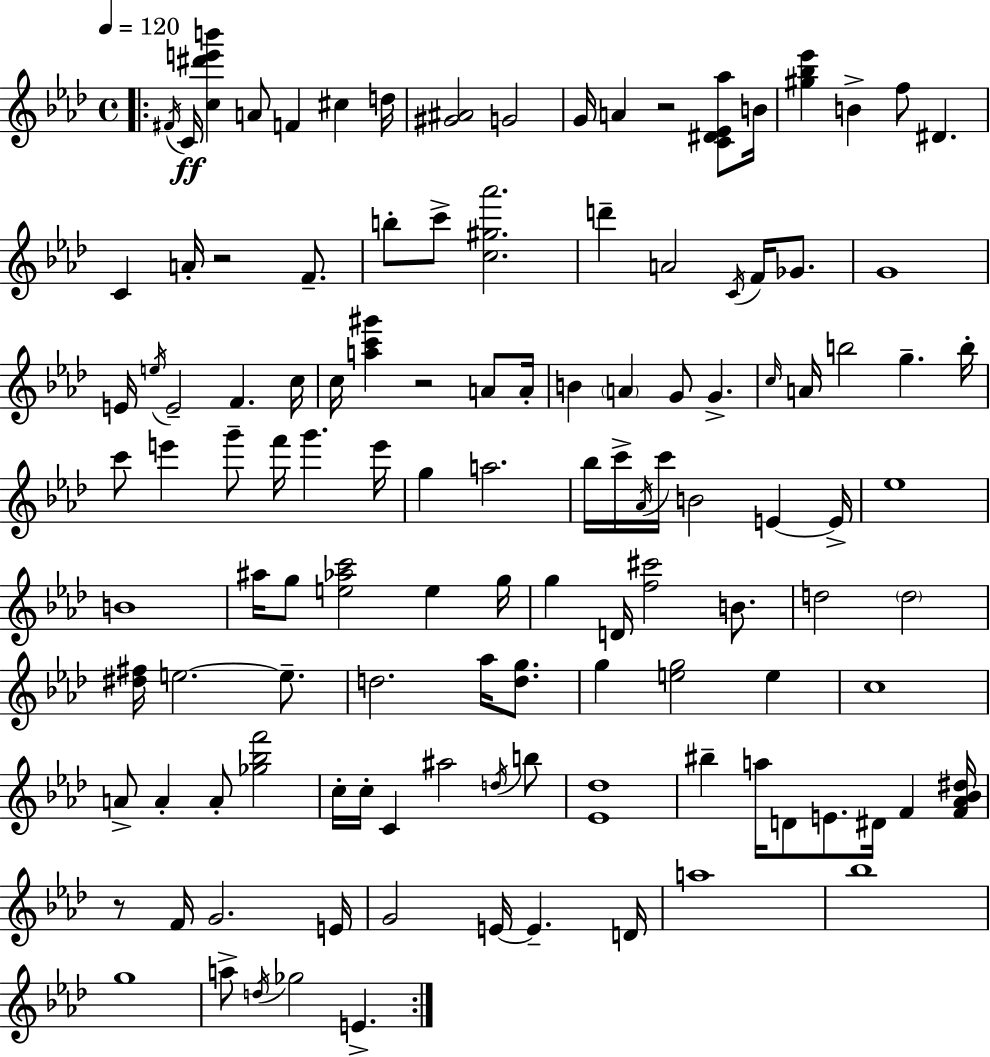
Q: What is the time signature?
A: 4/4